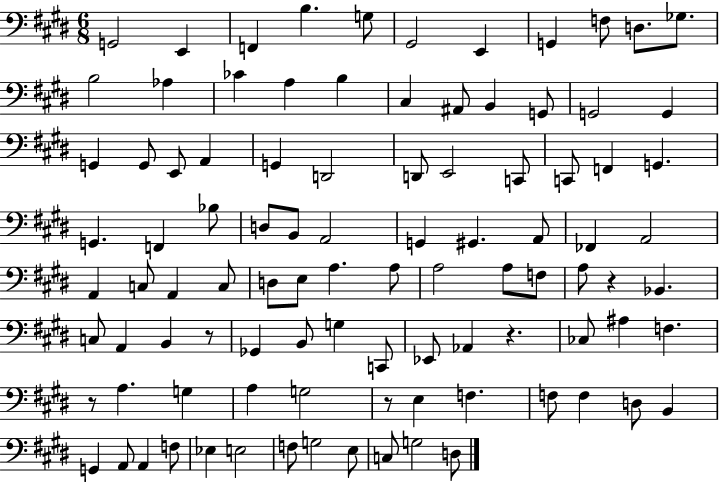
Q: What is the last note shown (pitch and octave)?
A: D3